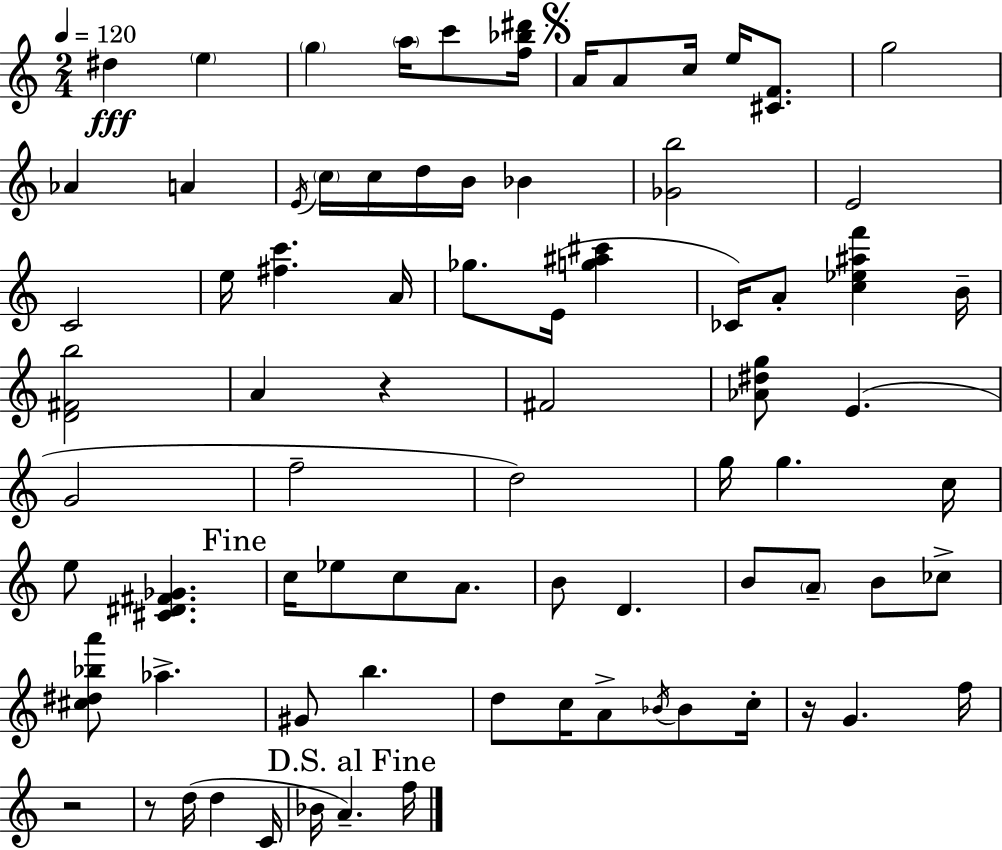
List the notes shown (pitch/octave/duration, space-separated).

D#5/q E5/q G5/q A5/s C6/e [F5,Bb5,D#6]/s A4/s A4/e C5/s E5/s [C#4,F4]/e. G5/h Ab4/q A4/q {E4/s} C5/s C5/s D5/s B4/s Bb4/q [Gb4,B5]/h E4/h C4/h E5/s [F#5,C6]/q. A4/s Gb5/e. E4/s [G5,A#5,C#6]/q Cb4/s A4/e [C5,Eb5,A#5,F6]/q B4/s [D4,F#4,B5]/h A4/q R/q F#4/h [Ab4,D#5,G5]/e E4/q. G4/h F5/h D5/h G5/s G5/q. C5/s E5/e [C#4,D#4,F#4,Gb4]/q. C5/s Eb5/e C5/e A4/e. B4/e D4/q. B4/e A4/e B4/e Cb5/e [C#5,D#5,Bb5,A6]/e Ab5/q. G#4/e B5/q. D5/e C5/s A4/e {Bb4/s} Bb4/e C5/s R/s G4/q. F5/s R/h R/e D5/s D5/q C4/s Bb4/s A4/q. F5/s